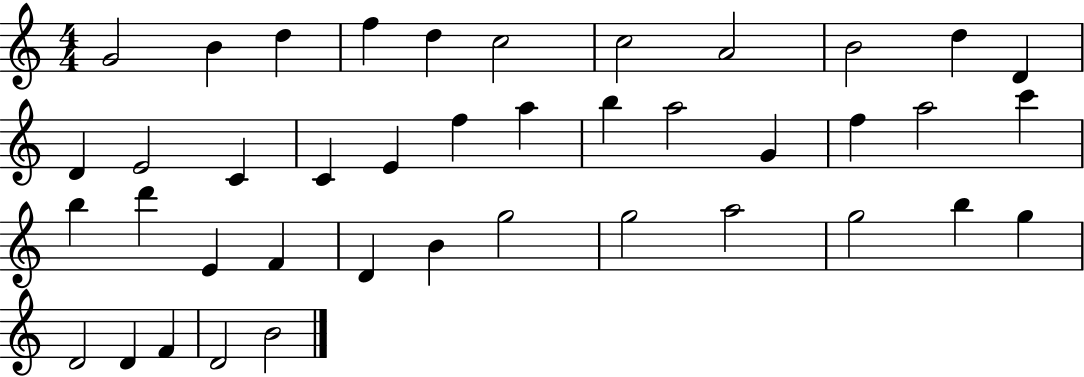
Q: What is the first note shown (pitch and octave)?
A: G4